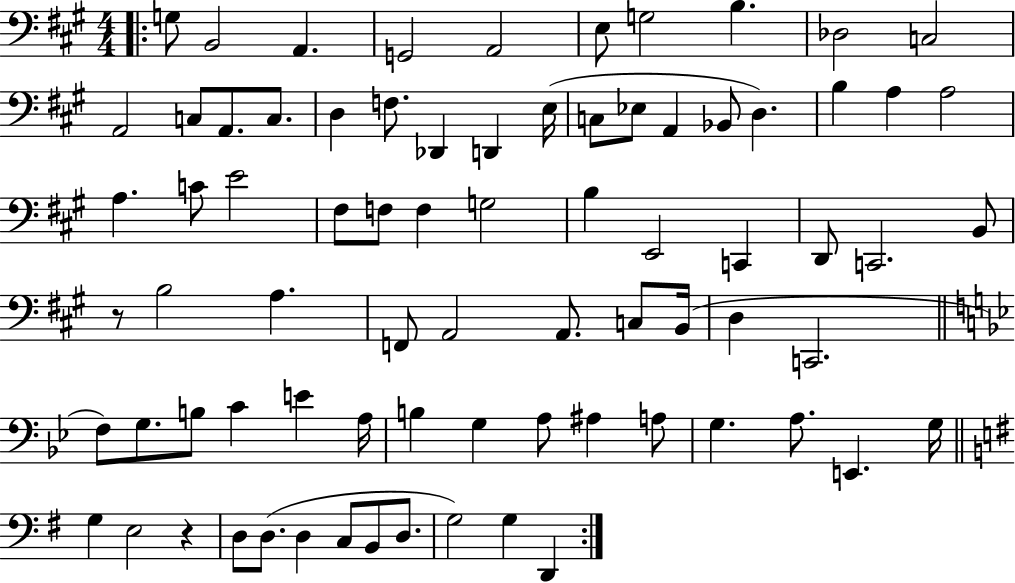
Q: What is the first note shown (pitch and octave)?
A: G3